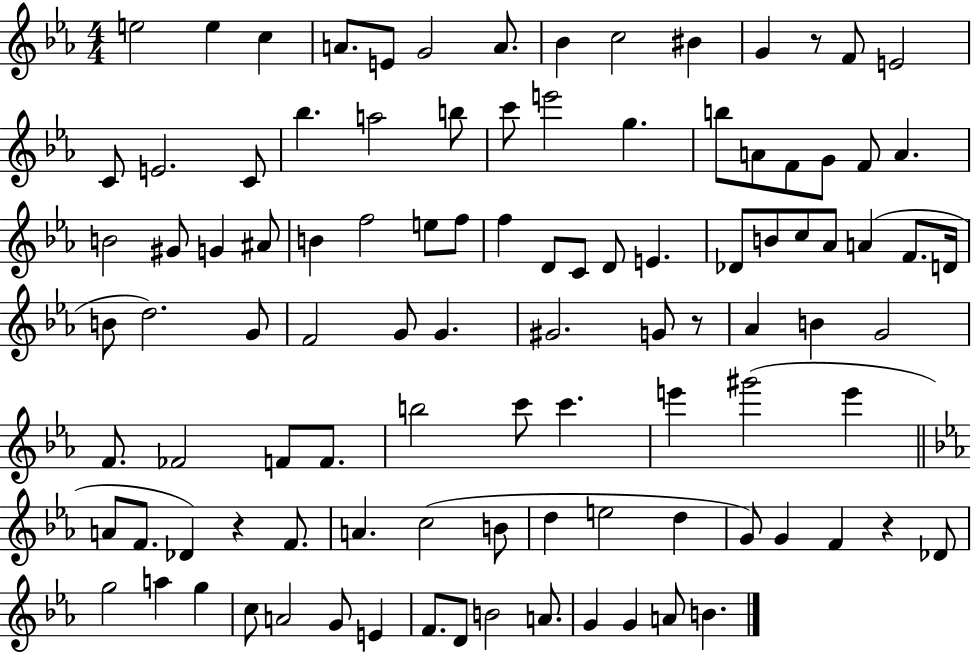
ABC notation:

X:1
T:
M:4/4
L:1/8
K:Eb
=e4 =e2 c2 | =A3/2 =E G4 =A3/2 | B2 c4 ^B2 | G2 z F =E4 |
C =E6 C | b3 =a4 =b | c' =e'4 g3 | =b =A F G F =A3 |
=B4 ^G =G2 ^A | =B2 f4 =e f | f2 D C D =E3 | _D =B c A (=A2 F3/2 =D/2 |
=B d6) G | F4 G G3 | ^G6 =G z | A2 =B2 G4 |
F3/2 _F4 =F =F3/2 | =b4 c' c'3 | =e'2 (^g'4 =e'2 ||
K:Eb
=A F3/2 _D2) z2 F3/2 | =A3 (c4 =B | d2 =e4 d2 | G) G2 F2 z2 _D |
g4 =a2 g2 | c =A4 G =E2 | F3/2 D =B4 =A3/2 | G2 G2 =A =B3 |]